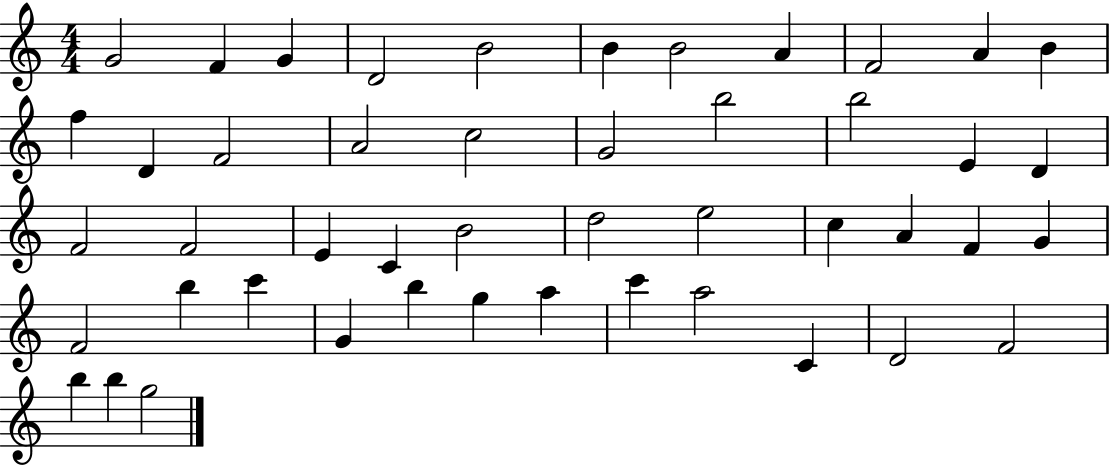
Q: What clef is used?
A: treble